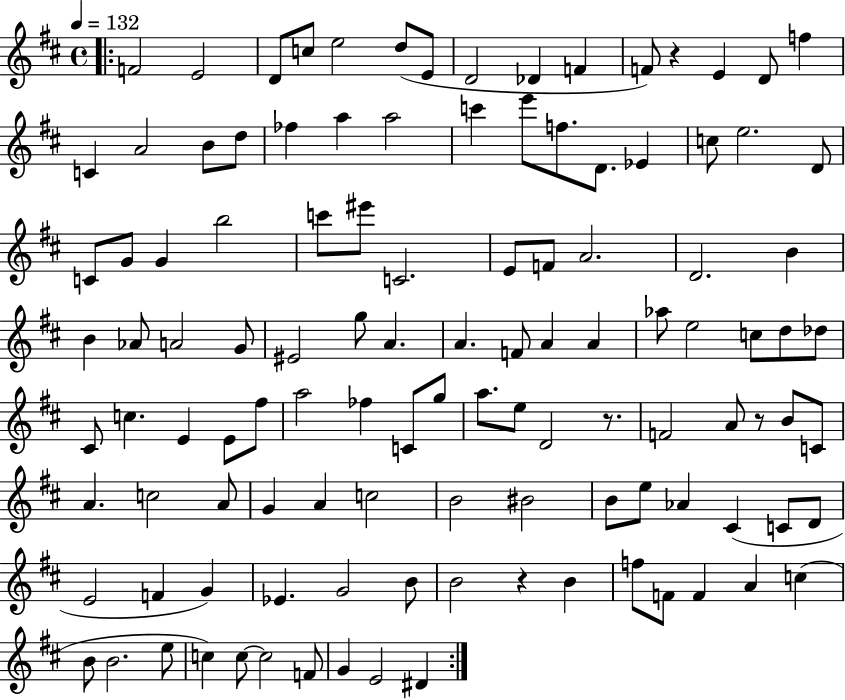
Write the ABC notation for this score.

X:1
T:
M:C
L:1/8
Q:1/4=132
K:D
|: =F4 E4 | D =c e4 (d E | D4 _D2 =F2 | =F) z2 E2 D =f2 |
=C2 A4 B d | _f2 a2 a4 | =c'2 e' =f3/2 D3/2 _E2 | =c e6 D |
=C G G2 b4 | =c' ^e' =C6 | E =F A6 | D6 B2 |
B2 _A =A4 G | ^E4 g A3 | A3 =F A2 A2 | _a e4 =c d _d |
C =c3 E2 E f | a4 _f2 =C g | a3/2 e D4 z3/2 | =F4 A z B =C |
A3 =c4 A | G2 A2 =c4 | B4 ^B4 | B e _A2 (C2 =C D |
E4 =F2 G2) | _E3 G4 B | B4 z2 B2 | =f =F =F2 A2 (=c2 |
B B6 e | =c2) =c- =c4 =F | G2 E4 ^D2 :|